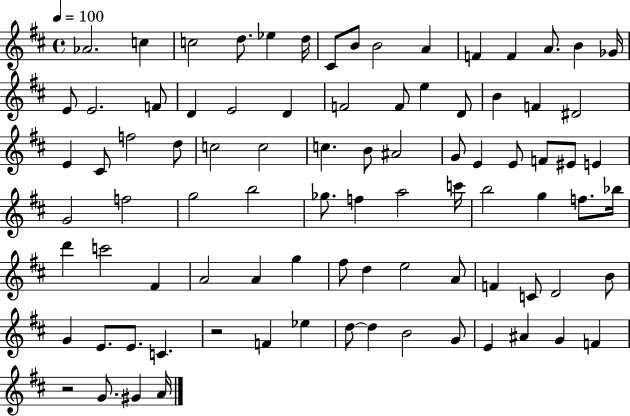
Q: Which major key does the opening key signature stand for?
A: D major